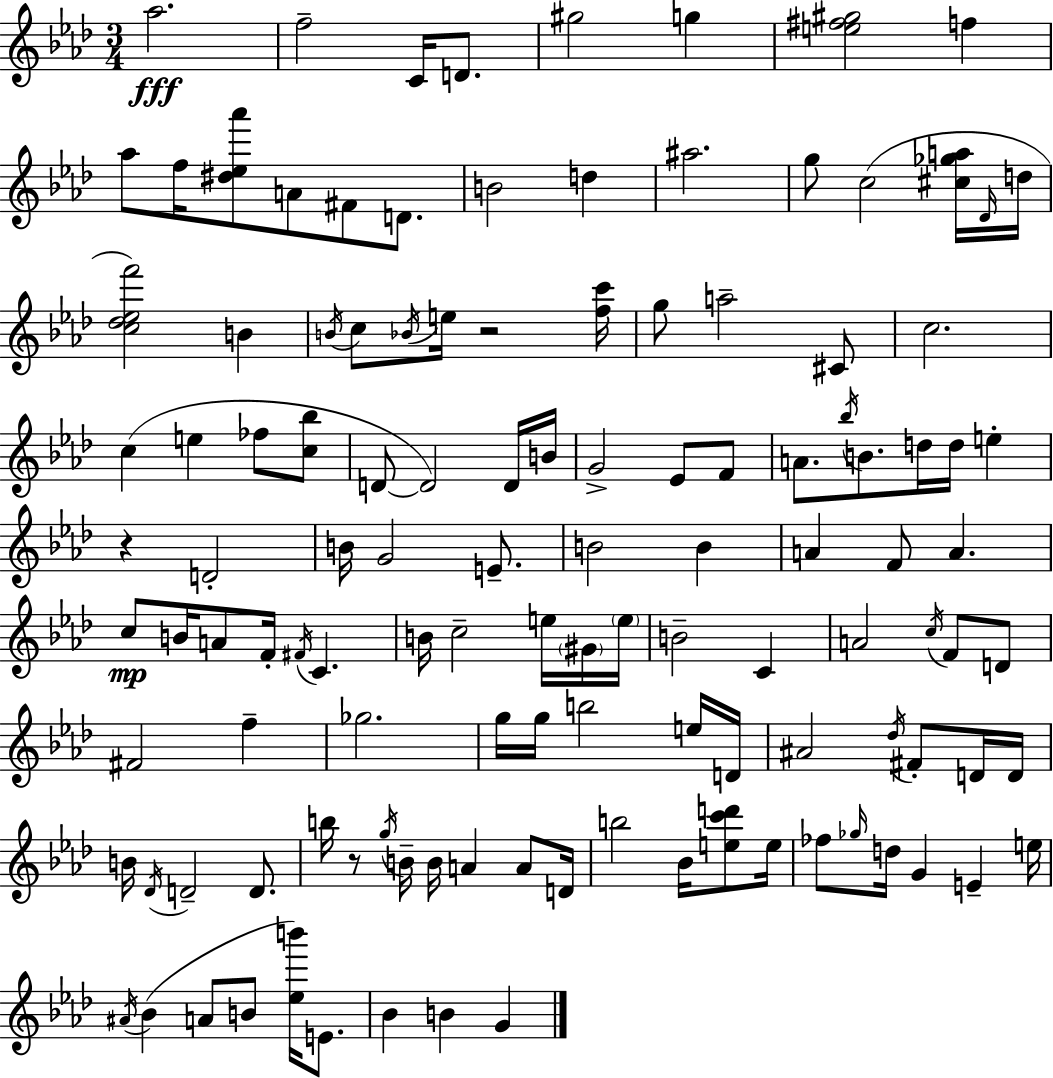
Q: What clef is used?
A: treble